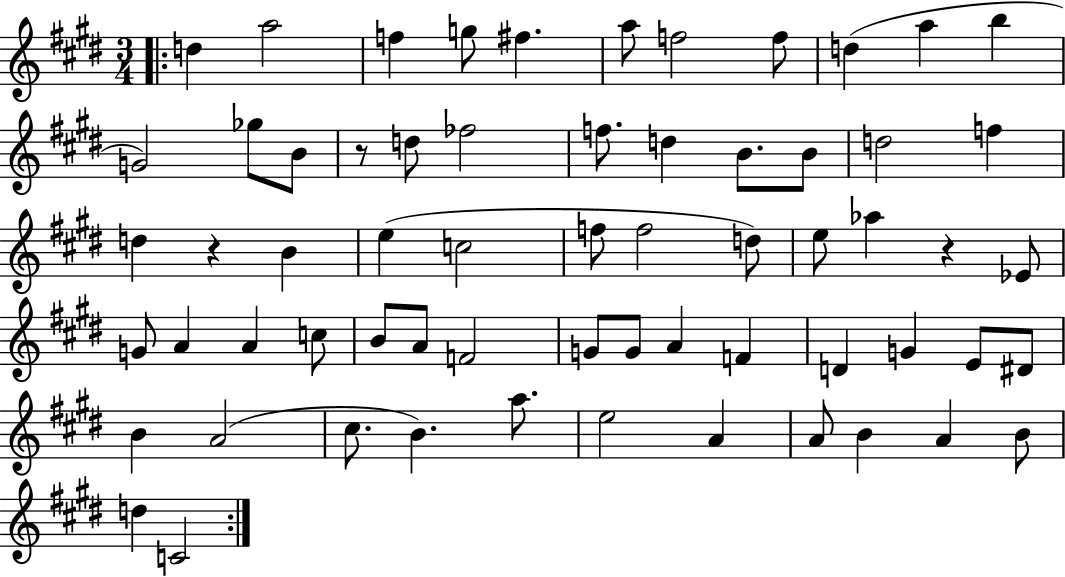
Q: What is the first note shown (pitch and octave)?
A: D5